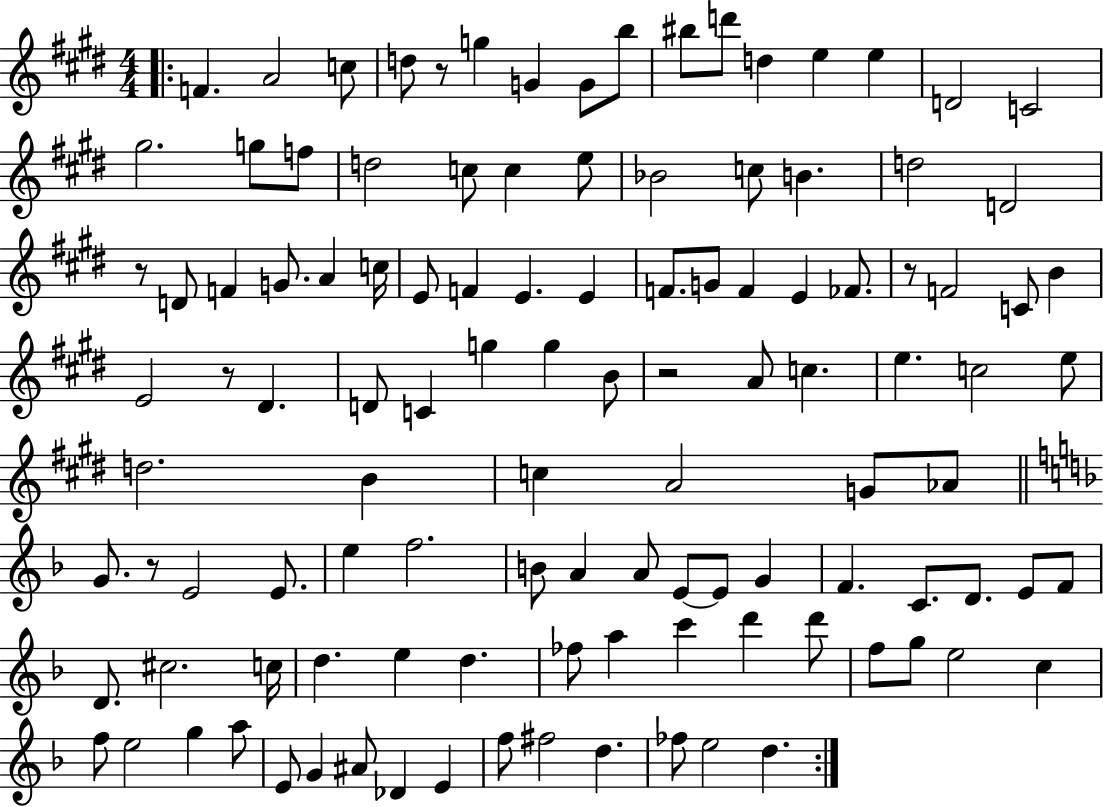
{
  \clef treble
  \numericTimeSignature
  \time 4/4
  \key e \major
  \repeat volta 2 { \bar ".|:" f'4. a'2 c''8 | d''8 r8 g''4 g'4 g'8 b''8 | bis''8 d'''8 d''4 e''4 e''4 | d'2 c'2 | \break gis''2. g''8 f''8 | d''2 c''8 c''4 e''8 | bes'2 c''8 b'4. | d''2 d'2 | \break r8 d'8 f'4 g'8. a'4 c''16 | e'8 f'4 e'4. e'4 | f'8. g'8 f'4 e'4 fes'8. | r8 f'2 c'8 b'4 | \break e'2 r8 dis'4. | d'8 c'4 g''4 g''4 b'8 | r2 a'8 c''4. | e''4. c''2 e''8 | \break d''2. b'4 | c''4 a'2 g'8 aes'8 | \bar "||" \break \key f \major g'8. r8 e'2 e'8. | e''4 f''2. | b'8 a'4 a'8 e'8~ e'8 g'4 | f'4. c'8. d'8. e'8 f'8 | \break d'8. cis''2. c''16 | d''4. e''4 d''4. | fes''8 a''4 c'''4 d'''4 d'''8 | f''8 g''8 e''2 c''4 | \break f''8 e''2 g''4 a''8 | e'8 g'4 ais'8 des'4 e'4 | f''8 fis''2 d''4. | fes''8 e''2 d''4. | \break }
}